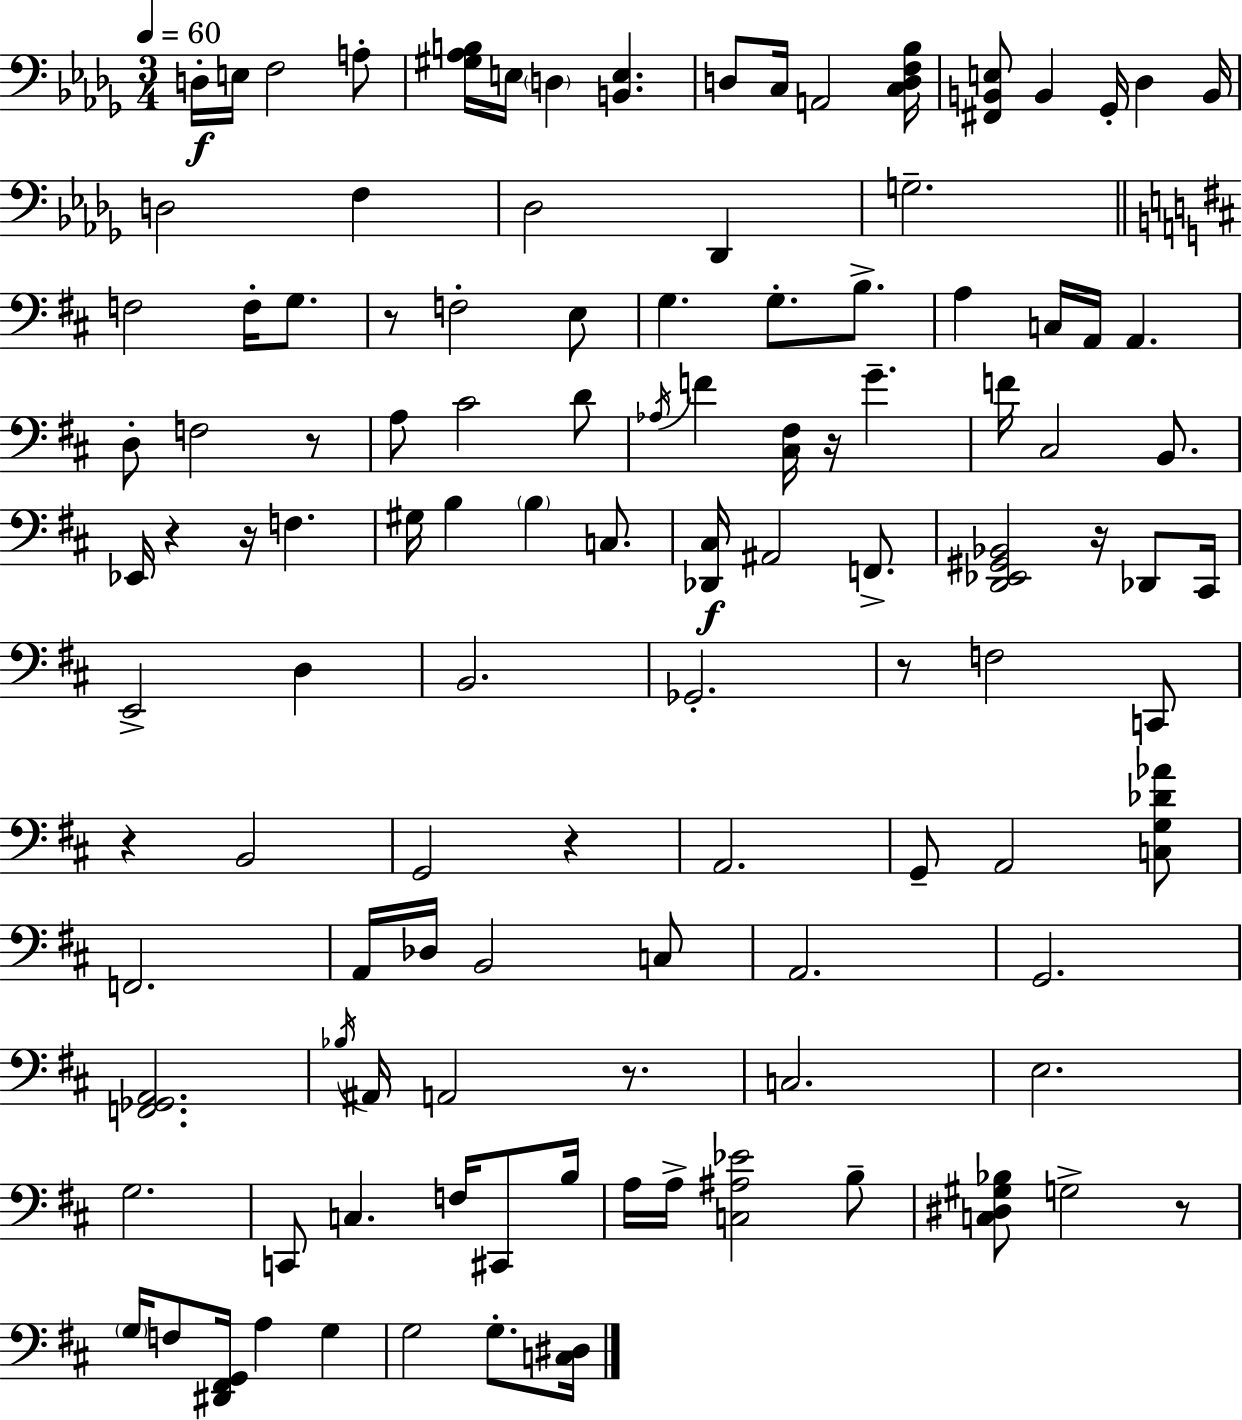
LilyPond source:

{
  \clef bass
  \numericTimeSignature
  \time 3/4
  \key bes \minor
  \tempo 4 = 60
  d16-.\f e16 f2 a8-. | <gis aes b>16 e16 \parenthesize d4 <b, e>4. | d8 c16 a,2 <c d f bes>16 | <fis, b, e>8 b,4 ges,16-. des4 b,16 | \break d2 f4 | des2 des,4 | g2.-- | \bar "||" \break \key d \major f2 f16-. g8. | r8 f2-. e8 | g4. g8.-. b8.-> | a4 c16 a,16 a,4. | \break d8-. f2 r8 | a8 cis'2 d'8 | \acciaccatura { aes16 } f'4 <cis fis>16 r16 g'4.-- | f'16 cis2 b,8. | \break ees,16 r4 r16 f4. | gis16 b4 \parenthesize b4 c8. | <des, cis>16\f ais,2 f,8.-> | <d, ees, gis, bes,>2 r16 des,8 cis,16 | \break e,2-> d4 | b,2. | ges,2.-. | r8 f2 c,8 | \break r4 b,2 | g,2 r4 | a,2. | g,8-- a,2 <c g des' aes'>8 | \break f,2. | a,16 des16 b,2 c8 | a,2. | g,2. | \break <f, ges, a,>2. | \acciaccatura { bes16 } ais,16 a,2 r8. | c2. | e2. | \break g2. | c,8 c4. f16 cis,8 b16 | a16 a16-> <c ais ees'>2 b8-- | <c dis gis bes>8 g2-> r8 | \break \parenthesize g16 f8 <dis, fis, g,>16 a4 g4 | g2 g8.-. <c dis>16 | \bar "|."
}